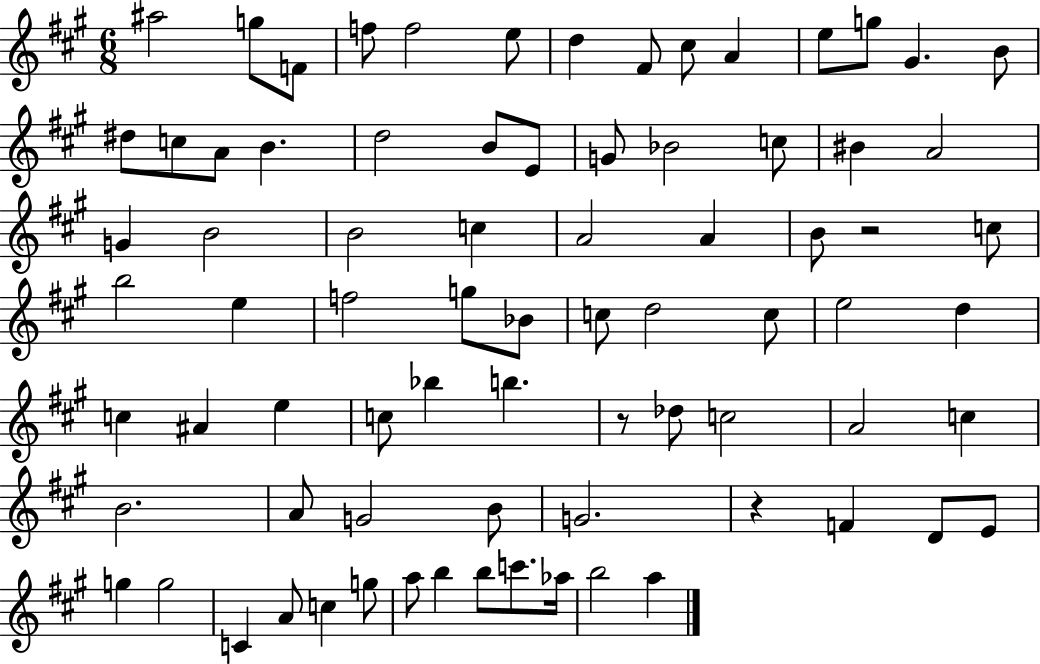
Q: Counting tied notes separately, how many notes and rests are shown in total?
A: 78